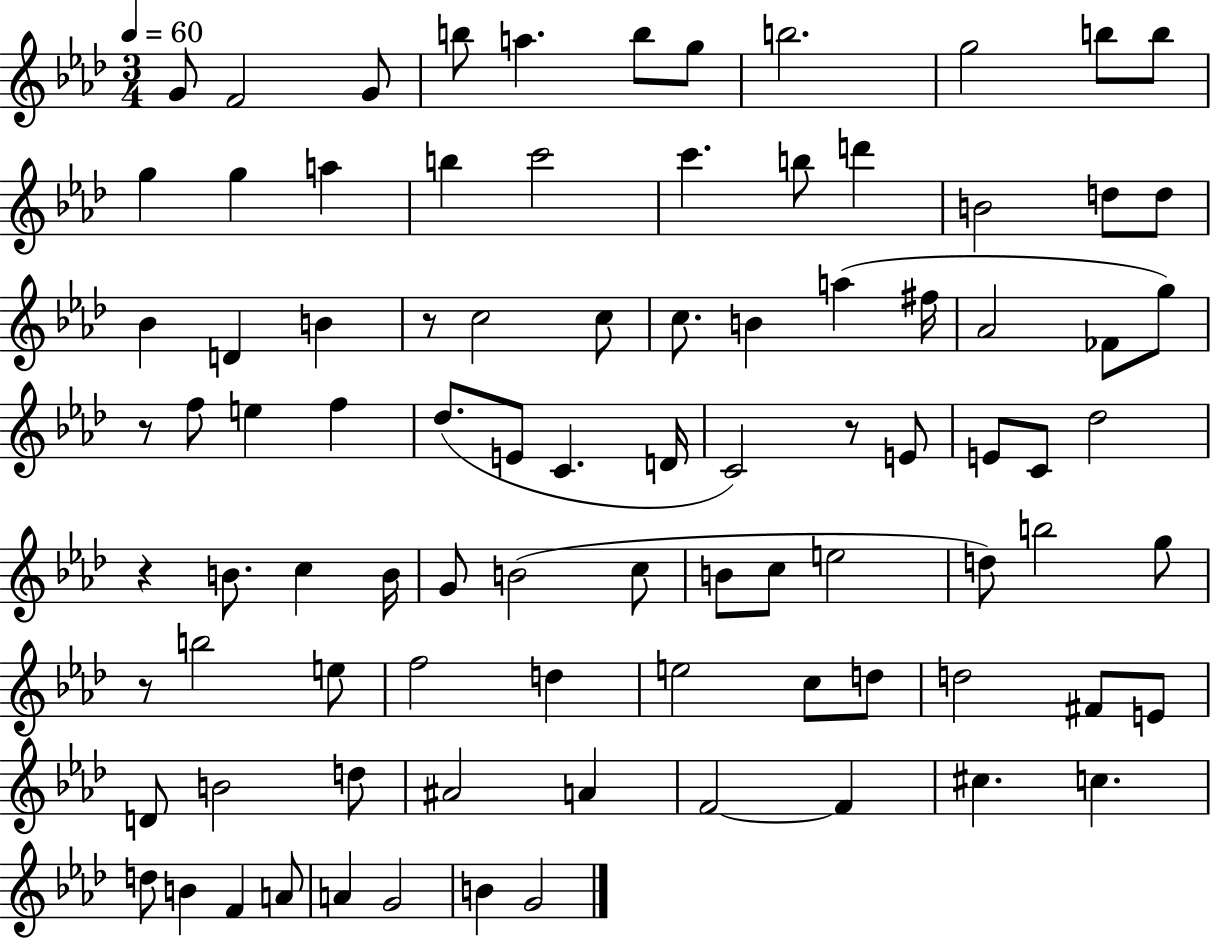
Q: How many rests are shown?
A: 5